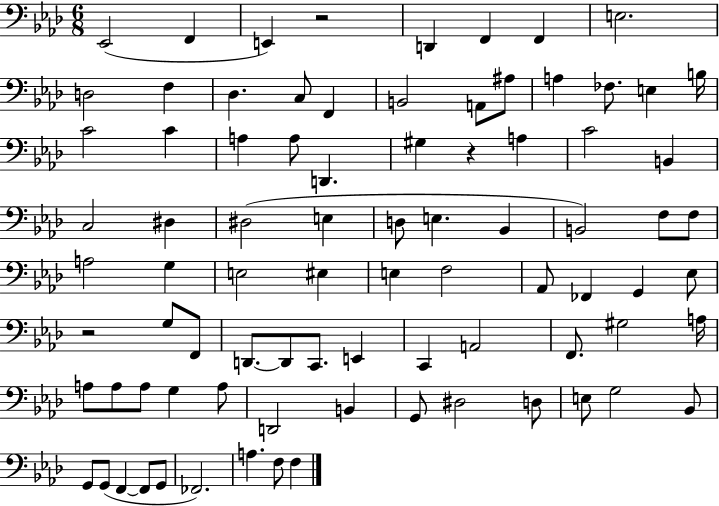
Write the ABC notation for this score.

X:1
T:
M:6/8
L:1/8
K:Ab clef=bass
(E,,4 F,,2 | =E,,2) z4 | =D,,2 F,,2 F,,2 | =E,6 |
=D,4 F,2 | D,3 C, F,,2 | =B,,4 =A,, ^A, | =A,2 _F,3/2 =E,2 =B,/2 |
C4 C2 | =A,2 =A, =D,,3 | ^G,2 z2 =A,2 | C4 =B,,2 |
C,4 ^D,2 | (^D,4 =E,2 | =D, =E,3 B,,2 | =B,,4) F, F, |
=A,4 G,2 | =E,4 ^E,2 | =E,2 F,4 | A,, _F,,2 G,,2 E, |
z4 G, F,, | =D,,3/2- =D,, C,,3/2 =E,,2 | C,,2 =A,,4 | F,,3/2 ^G,4 =A,/2 |
=A, =A, =A, G,2 =A, | =D,,4 =B,,2 | G,, ^D,4 =D, | =E, G,4 B,, |
G,, (G,, F,,2- F,, G,, | _F,,6) | =A,3 F, F,2 |]